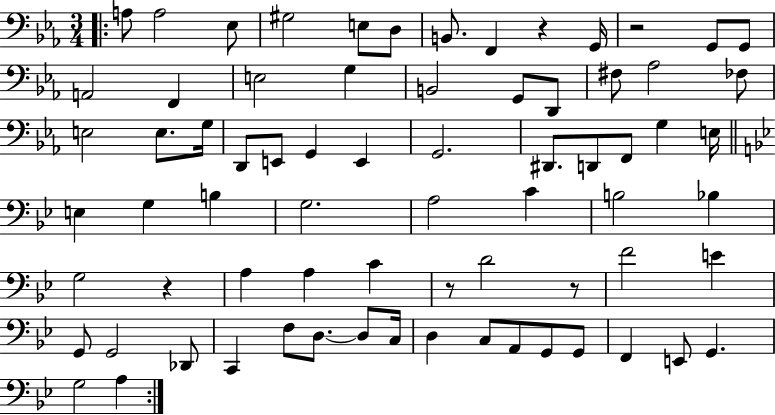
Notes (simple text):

A3/e A3/h Eb3/e G#3/h E3/e D3/e B2/e. F2/q R/q G2/s R/h G2/e G2/e A2/h F2/q E3/h G3/q B2/h G2/e D2/e F#3/e Ab3/h Fb3/e E3/h E3/e. G3/s D2/e E2/e G2/q E2/q G2/h. D#2/e. D2/e F2/e G3/q E3/s E3/q G3/q B3/q G3/h. A3/h C4/q B3/h Bb3/q G3/h R/q A3/q A3/q C4/q R/e D4/h R/e F4/h E4/q G2/e G2/h Db2/e C2/q F3/e D3/e. D3/e C3/s D3/q C3/e A2/e G2/e G2/e F2/q E2/e G2/q. G3/h A3/q